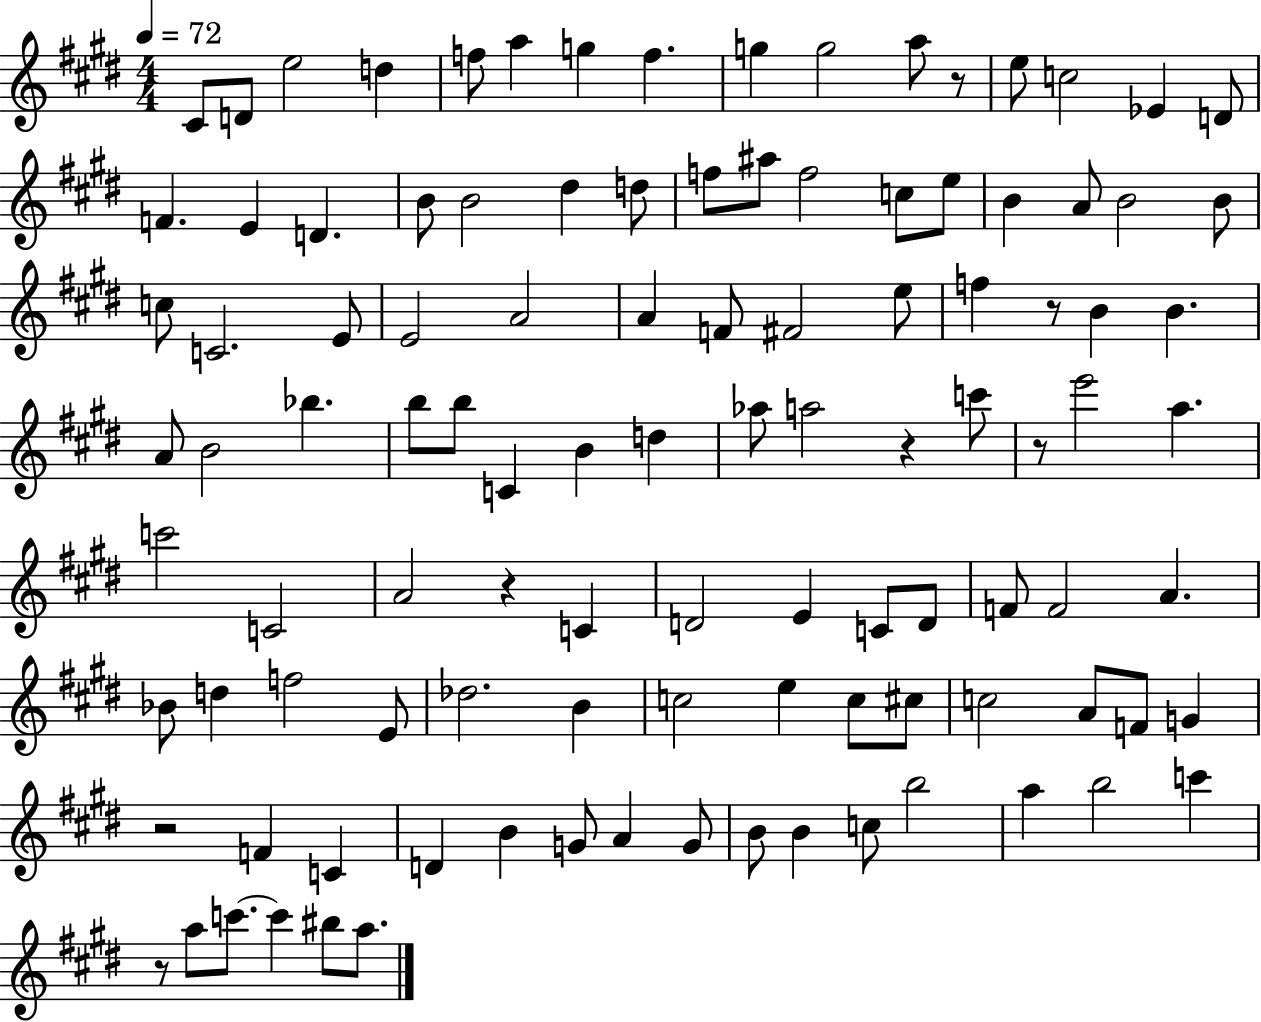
X:1
T:
M:4/4
L:1/8
Q:1/4=72
K:E
C =D e4 =d2 | =f a2 =g2 =f3 | =g2 =g4 a z | e =c4 _E2 =D |
=F3 E2 =D3 | B B4 d2 =d | =f ^a =f4 =c e | B2 A B4 B |
=c =C6 E | E4 A4 | A2 =F ^F4 e | =f2 z B2 B3 |
A B4 _b3 | b b =C2 B2 =d2 | _a =a4 z2 =c' | z e'4 a3 |
=c'4 =C4 | A4 z2 =C2 | =D4 E2 =C =D | =F =F4 A3 |
_B =d2 =f4 E | _d6 B2 | =c4 e2 =c ^c | =c4 A =F =G2 |
z4 =F2 =C2 | =D2 B2 =G A2 =G | B B2 =c b4 | a2 b4 =c'2 |
z a =c'3/2- =c'2 ^b a3/2 |]